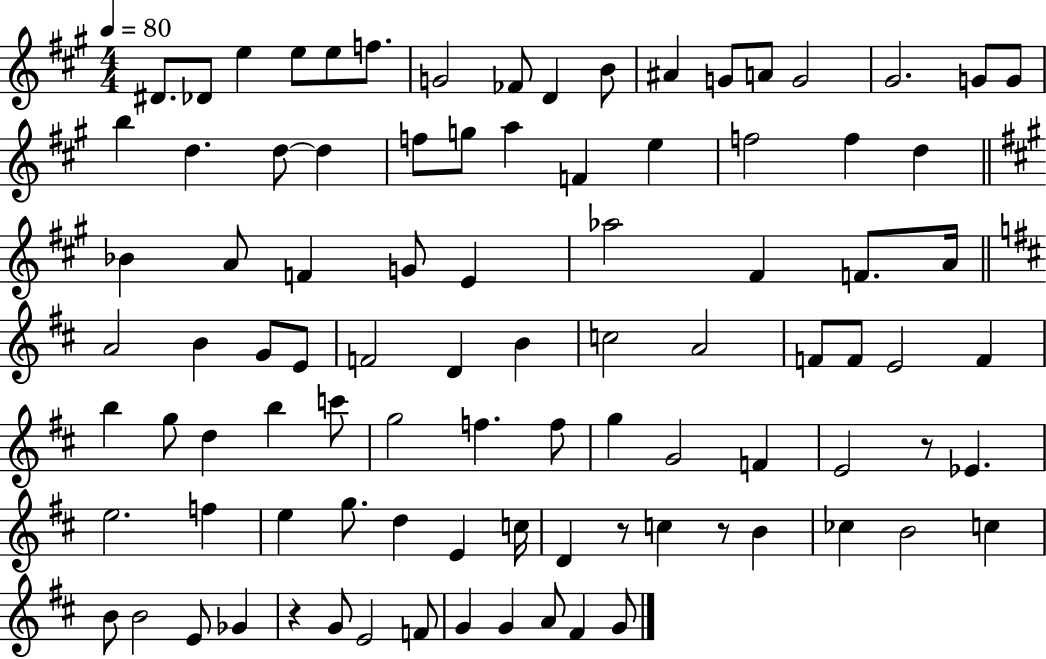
X:1
T:
M:4/4
L:1/8
Q:1/4=80
K:A
^D3/2 _D e2 e e =f3/2 | =G4 _F D2 B | ^A2 =G =A =G4 | G6 =G =G |
b2 d3 d- d2 | =f =g a2 =F2 e2 | =f4 =f2 d2 ||
K:A
_B2 A =F2 =G E2 | _a4 F2 =F3/2 =A/2 ||
K:D
A4 B2 G E | =F4 D2 B2 | =c4 A4 | =F =F E4 =F2 |
b2 g d2 b2 =c' | g4 =f3 =f | g2 G4 =F2 | E4 z _E3 |
e6 =f2 | e2 g3/2 d2 E2 =c/2 | D2 z =c2 z B2 | _c2 B4 =c2 |
B B4 E _G2 | z2 G E4 =F | G2 G2 A F2 G |]